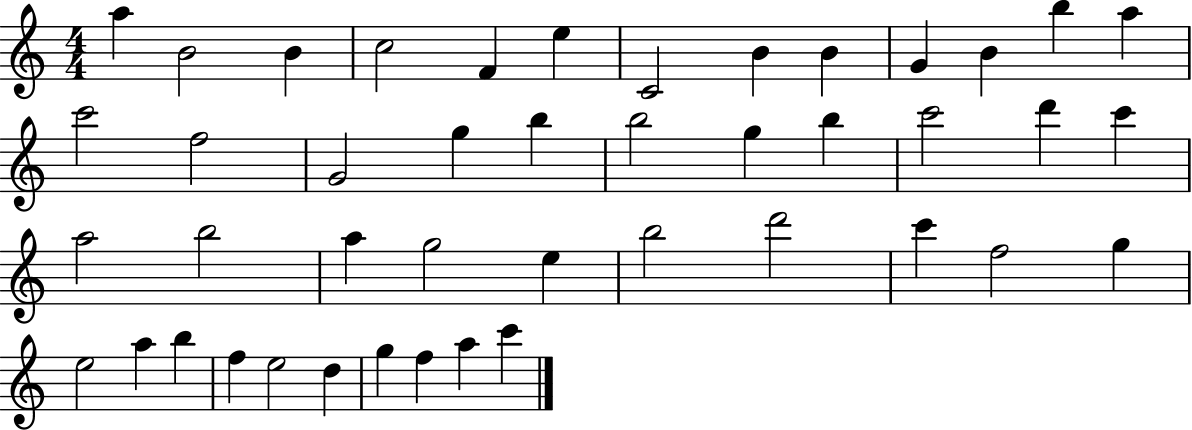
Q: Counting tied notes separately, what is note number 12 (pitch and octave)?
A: B5